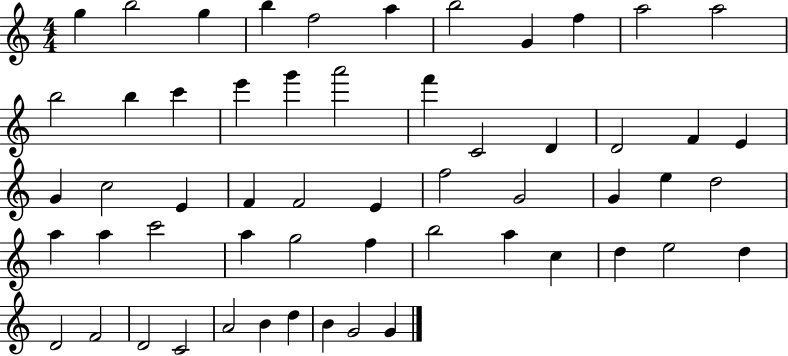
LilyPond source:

{
  \clef treble
  \numericTimeSignature
  \time 4/4
  \key c \major
  g''4 b''2 g''4 | b''4 f''2 a''4 | b''2 g'4 f''4 | a''2 a''2 | \break b''2 b''4 c'''4 | e'''4 g'''4 a'''2 | f'''4 c'2 d'4 | d'2 f'4 e'4 | \break g'4 c''2 e'4 | f'4 f'2 e'4 | f''2 g'2 | g'4 e''4 d''2 | \break a''4 a''4 c'''2 | a''4 g''2 f''4 | b''2 a''4 c''4 | d''4 e''2 d''4 | \break d'2 f'2 | d'2 c'2 | a'2 b'4 d''4 | b'4 g'2 g'4 | \break \bar "|."
}